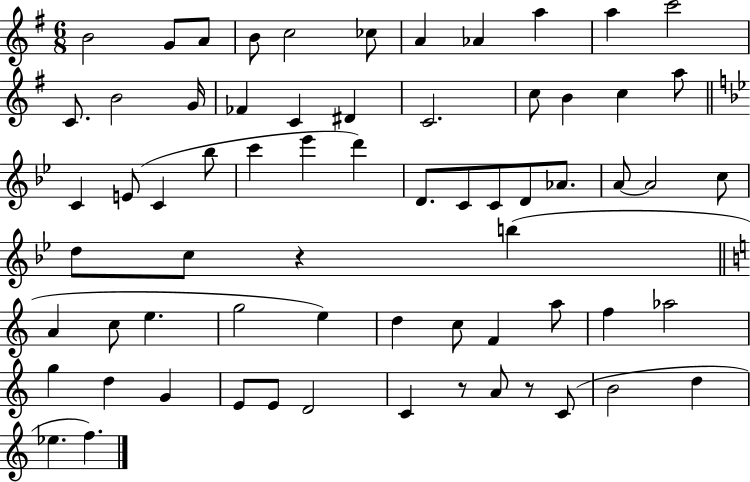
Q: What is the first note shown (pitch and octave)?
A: B4